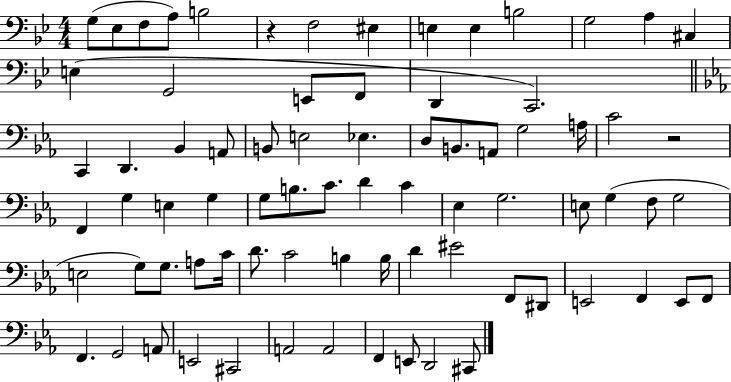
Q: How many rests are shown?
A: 2